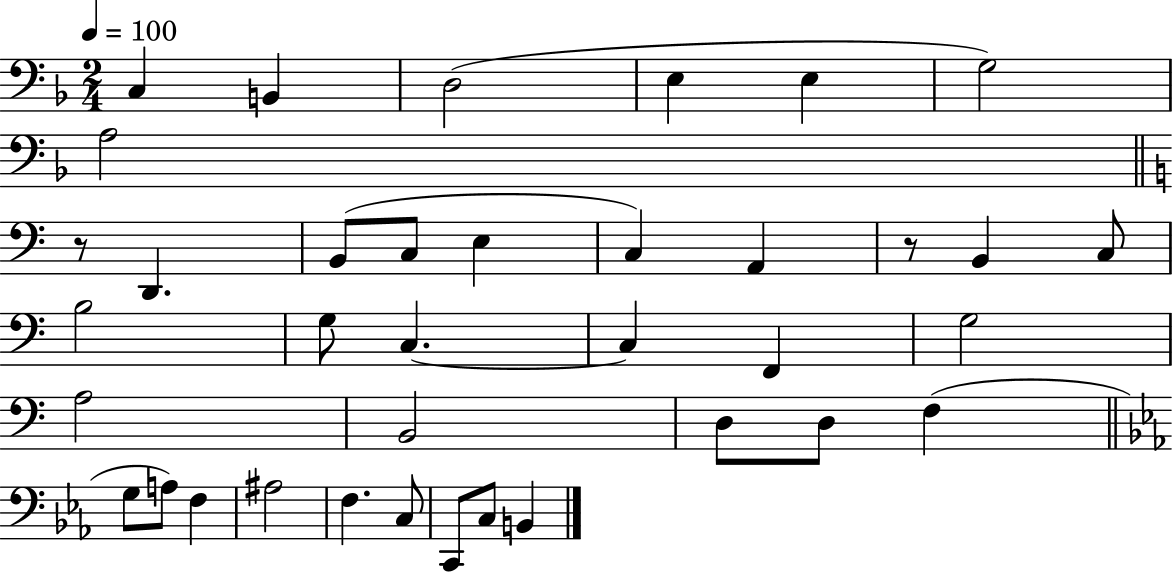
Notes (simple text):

C3/q B2/q D3/h E3/q E3/q G3/h A3/h R/e D2/q. B2/e C3/e E3/q C3/q A2/q R/e B2/q C3/e B3/h G3/e C3/q. C3/q F2/q G3/h A3/h B2/h D3/e D3/e F3/q G3/e A3/e F3/q A#3/h F3/q. C3/e C2/e C3/e B2/q